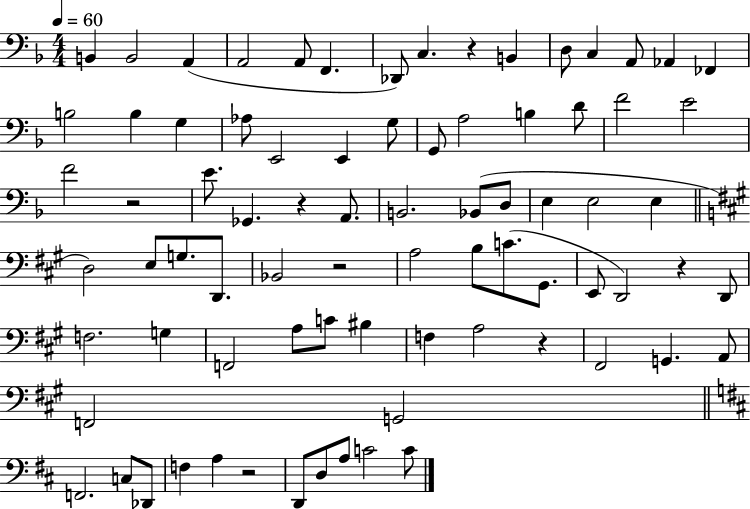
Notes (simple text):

B2/q B2/h A2/q A2/h A2/e F2/q. Db2/e C3/q. R/q B2/q D3/e C3/q A2/e Ab2/q Fb2/q B3/h B3/q G3/q Ab3/e E2/h E2/q G3/e G2/e A3/h B3/q D4/e F4/h E4/h F4/h R/h E4/e. Gb2/q. R/q A2/e. B2/h. Bb2/e D3/e E3/q E3/h E3/q D3/h E3/e G3/e. D2/e. Bb2/h R/h A3/h B3/e C4/e. G#2/e. E2/e D2/h R/q D2/e F3/h. G3/q F2/h A3/e C4/e B#3/q F3/q A3/h R/q F#2/h G2/q. A2/e F2/h G2/h F2/h. C3/e Db2/e F3/q A3/q R/h D2/e D3/e A3/e C4/h C4/e